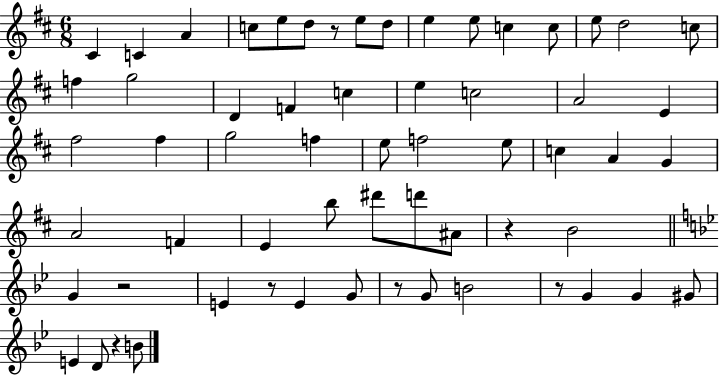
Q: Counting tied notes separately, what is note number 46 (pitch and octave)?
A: G4